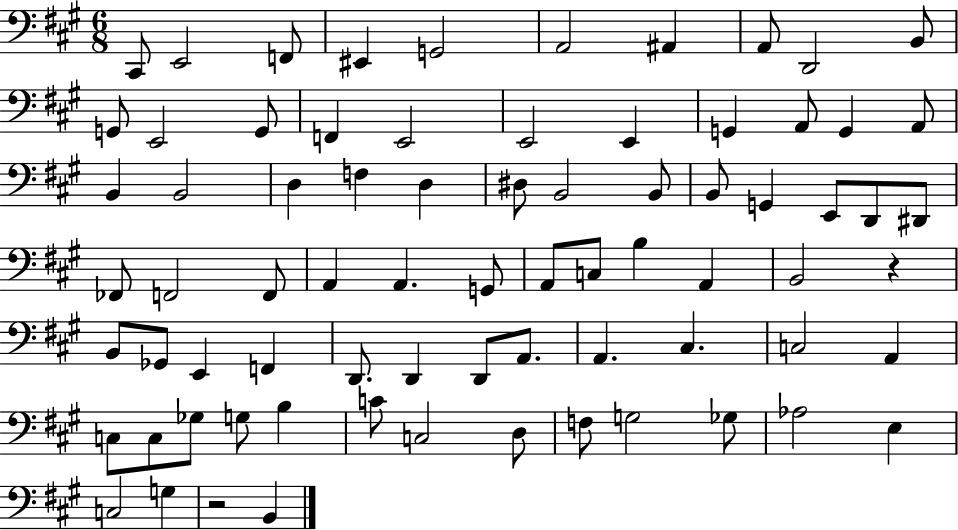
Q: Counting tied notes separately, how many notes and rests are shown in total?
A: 75